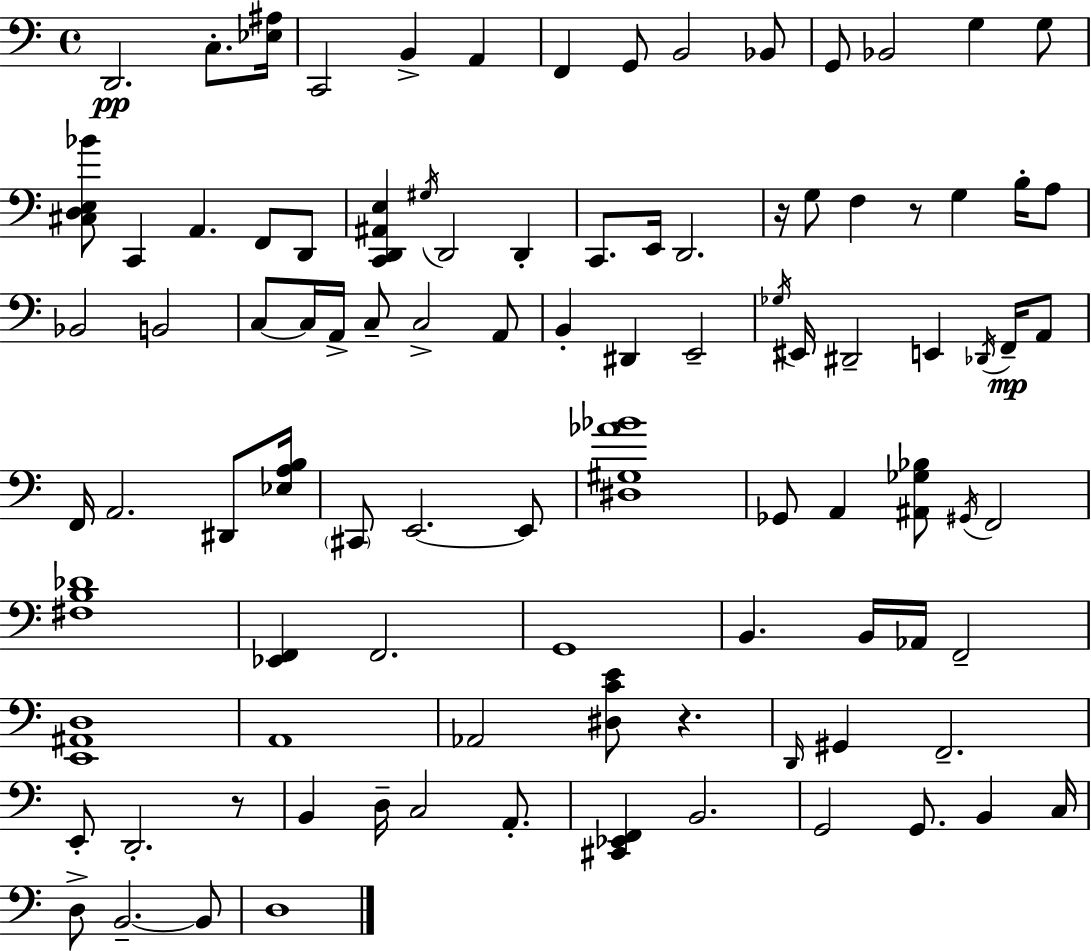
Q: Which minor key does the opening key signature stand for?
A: A minor